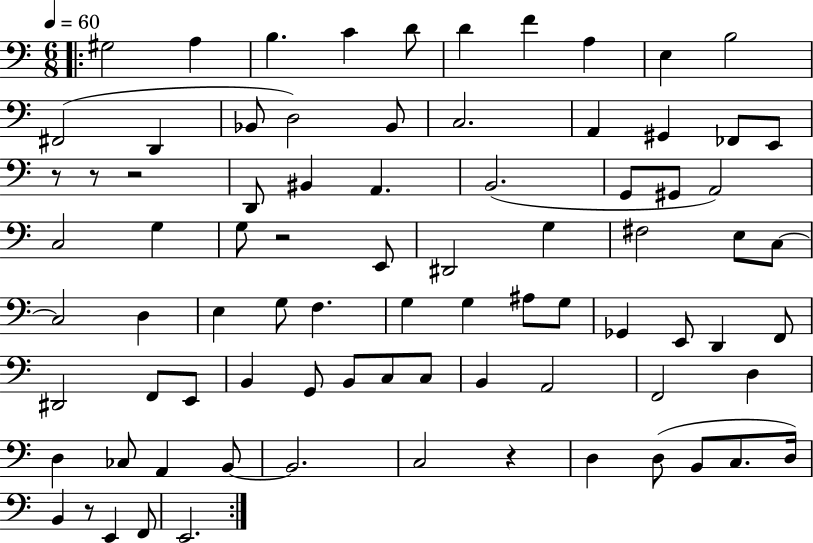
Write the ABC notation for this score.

X:1
T:
M:6/8
L:1/8
Q:1/4=60
K:C clef=bass
|: ^G,4 A,2 | B,3 C2 D | D2 F2 A,2 | E,2 B,4 |
(^F,,4 D,,2 | _B,, D,4) _B,, | C,6 | A,,2 ^G,,2 _F,, E,, |
z z z4 | D,, ^B,,2 A,,3 | (B,,6 | G,, ^G,, A,,4) |
C,4 G,2 | G, z4 E,, | ^D,,4 G,2 | ^F,4 E, C,- |
C,4 D,2 | E,2 G, F,3 | G,2 G,2 ^A, G, | _G,,2 E,, D,,2 F,, |
^D,,4 F,, E,, | B,,2 G,, B,, C, C, | B,,2 A,,4 | F,,4 D,2 |
D,2 _C, A,,2 B,,- | B,,6 | C,4 z2 | D,2 (D, B,, C,3/2 D,/2) |
B,,2 z E,,2 F,, | E,,6 :|